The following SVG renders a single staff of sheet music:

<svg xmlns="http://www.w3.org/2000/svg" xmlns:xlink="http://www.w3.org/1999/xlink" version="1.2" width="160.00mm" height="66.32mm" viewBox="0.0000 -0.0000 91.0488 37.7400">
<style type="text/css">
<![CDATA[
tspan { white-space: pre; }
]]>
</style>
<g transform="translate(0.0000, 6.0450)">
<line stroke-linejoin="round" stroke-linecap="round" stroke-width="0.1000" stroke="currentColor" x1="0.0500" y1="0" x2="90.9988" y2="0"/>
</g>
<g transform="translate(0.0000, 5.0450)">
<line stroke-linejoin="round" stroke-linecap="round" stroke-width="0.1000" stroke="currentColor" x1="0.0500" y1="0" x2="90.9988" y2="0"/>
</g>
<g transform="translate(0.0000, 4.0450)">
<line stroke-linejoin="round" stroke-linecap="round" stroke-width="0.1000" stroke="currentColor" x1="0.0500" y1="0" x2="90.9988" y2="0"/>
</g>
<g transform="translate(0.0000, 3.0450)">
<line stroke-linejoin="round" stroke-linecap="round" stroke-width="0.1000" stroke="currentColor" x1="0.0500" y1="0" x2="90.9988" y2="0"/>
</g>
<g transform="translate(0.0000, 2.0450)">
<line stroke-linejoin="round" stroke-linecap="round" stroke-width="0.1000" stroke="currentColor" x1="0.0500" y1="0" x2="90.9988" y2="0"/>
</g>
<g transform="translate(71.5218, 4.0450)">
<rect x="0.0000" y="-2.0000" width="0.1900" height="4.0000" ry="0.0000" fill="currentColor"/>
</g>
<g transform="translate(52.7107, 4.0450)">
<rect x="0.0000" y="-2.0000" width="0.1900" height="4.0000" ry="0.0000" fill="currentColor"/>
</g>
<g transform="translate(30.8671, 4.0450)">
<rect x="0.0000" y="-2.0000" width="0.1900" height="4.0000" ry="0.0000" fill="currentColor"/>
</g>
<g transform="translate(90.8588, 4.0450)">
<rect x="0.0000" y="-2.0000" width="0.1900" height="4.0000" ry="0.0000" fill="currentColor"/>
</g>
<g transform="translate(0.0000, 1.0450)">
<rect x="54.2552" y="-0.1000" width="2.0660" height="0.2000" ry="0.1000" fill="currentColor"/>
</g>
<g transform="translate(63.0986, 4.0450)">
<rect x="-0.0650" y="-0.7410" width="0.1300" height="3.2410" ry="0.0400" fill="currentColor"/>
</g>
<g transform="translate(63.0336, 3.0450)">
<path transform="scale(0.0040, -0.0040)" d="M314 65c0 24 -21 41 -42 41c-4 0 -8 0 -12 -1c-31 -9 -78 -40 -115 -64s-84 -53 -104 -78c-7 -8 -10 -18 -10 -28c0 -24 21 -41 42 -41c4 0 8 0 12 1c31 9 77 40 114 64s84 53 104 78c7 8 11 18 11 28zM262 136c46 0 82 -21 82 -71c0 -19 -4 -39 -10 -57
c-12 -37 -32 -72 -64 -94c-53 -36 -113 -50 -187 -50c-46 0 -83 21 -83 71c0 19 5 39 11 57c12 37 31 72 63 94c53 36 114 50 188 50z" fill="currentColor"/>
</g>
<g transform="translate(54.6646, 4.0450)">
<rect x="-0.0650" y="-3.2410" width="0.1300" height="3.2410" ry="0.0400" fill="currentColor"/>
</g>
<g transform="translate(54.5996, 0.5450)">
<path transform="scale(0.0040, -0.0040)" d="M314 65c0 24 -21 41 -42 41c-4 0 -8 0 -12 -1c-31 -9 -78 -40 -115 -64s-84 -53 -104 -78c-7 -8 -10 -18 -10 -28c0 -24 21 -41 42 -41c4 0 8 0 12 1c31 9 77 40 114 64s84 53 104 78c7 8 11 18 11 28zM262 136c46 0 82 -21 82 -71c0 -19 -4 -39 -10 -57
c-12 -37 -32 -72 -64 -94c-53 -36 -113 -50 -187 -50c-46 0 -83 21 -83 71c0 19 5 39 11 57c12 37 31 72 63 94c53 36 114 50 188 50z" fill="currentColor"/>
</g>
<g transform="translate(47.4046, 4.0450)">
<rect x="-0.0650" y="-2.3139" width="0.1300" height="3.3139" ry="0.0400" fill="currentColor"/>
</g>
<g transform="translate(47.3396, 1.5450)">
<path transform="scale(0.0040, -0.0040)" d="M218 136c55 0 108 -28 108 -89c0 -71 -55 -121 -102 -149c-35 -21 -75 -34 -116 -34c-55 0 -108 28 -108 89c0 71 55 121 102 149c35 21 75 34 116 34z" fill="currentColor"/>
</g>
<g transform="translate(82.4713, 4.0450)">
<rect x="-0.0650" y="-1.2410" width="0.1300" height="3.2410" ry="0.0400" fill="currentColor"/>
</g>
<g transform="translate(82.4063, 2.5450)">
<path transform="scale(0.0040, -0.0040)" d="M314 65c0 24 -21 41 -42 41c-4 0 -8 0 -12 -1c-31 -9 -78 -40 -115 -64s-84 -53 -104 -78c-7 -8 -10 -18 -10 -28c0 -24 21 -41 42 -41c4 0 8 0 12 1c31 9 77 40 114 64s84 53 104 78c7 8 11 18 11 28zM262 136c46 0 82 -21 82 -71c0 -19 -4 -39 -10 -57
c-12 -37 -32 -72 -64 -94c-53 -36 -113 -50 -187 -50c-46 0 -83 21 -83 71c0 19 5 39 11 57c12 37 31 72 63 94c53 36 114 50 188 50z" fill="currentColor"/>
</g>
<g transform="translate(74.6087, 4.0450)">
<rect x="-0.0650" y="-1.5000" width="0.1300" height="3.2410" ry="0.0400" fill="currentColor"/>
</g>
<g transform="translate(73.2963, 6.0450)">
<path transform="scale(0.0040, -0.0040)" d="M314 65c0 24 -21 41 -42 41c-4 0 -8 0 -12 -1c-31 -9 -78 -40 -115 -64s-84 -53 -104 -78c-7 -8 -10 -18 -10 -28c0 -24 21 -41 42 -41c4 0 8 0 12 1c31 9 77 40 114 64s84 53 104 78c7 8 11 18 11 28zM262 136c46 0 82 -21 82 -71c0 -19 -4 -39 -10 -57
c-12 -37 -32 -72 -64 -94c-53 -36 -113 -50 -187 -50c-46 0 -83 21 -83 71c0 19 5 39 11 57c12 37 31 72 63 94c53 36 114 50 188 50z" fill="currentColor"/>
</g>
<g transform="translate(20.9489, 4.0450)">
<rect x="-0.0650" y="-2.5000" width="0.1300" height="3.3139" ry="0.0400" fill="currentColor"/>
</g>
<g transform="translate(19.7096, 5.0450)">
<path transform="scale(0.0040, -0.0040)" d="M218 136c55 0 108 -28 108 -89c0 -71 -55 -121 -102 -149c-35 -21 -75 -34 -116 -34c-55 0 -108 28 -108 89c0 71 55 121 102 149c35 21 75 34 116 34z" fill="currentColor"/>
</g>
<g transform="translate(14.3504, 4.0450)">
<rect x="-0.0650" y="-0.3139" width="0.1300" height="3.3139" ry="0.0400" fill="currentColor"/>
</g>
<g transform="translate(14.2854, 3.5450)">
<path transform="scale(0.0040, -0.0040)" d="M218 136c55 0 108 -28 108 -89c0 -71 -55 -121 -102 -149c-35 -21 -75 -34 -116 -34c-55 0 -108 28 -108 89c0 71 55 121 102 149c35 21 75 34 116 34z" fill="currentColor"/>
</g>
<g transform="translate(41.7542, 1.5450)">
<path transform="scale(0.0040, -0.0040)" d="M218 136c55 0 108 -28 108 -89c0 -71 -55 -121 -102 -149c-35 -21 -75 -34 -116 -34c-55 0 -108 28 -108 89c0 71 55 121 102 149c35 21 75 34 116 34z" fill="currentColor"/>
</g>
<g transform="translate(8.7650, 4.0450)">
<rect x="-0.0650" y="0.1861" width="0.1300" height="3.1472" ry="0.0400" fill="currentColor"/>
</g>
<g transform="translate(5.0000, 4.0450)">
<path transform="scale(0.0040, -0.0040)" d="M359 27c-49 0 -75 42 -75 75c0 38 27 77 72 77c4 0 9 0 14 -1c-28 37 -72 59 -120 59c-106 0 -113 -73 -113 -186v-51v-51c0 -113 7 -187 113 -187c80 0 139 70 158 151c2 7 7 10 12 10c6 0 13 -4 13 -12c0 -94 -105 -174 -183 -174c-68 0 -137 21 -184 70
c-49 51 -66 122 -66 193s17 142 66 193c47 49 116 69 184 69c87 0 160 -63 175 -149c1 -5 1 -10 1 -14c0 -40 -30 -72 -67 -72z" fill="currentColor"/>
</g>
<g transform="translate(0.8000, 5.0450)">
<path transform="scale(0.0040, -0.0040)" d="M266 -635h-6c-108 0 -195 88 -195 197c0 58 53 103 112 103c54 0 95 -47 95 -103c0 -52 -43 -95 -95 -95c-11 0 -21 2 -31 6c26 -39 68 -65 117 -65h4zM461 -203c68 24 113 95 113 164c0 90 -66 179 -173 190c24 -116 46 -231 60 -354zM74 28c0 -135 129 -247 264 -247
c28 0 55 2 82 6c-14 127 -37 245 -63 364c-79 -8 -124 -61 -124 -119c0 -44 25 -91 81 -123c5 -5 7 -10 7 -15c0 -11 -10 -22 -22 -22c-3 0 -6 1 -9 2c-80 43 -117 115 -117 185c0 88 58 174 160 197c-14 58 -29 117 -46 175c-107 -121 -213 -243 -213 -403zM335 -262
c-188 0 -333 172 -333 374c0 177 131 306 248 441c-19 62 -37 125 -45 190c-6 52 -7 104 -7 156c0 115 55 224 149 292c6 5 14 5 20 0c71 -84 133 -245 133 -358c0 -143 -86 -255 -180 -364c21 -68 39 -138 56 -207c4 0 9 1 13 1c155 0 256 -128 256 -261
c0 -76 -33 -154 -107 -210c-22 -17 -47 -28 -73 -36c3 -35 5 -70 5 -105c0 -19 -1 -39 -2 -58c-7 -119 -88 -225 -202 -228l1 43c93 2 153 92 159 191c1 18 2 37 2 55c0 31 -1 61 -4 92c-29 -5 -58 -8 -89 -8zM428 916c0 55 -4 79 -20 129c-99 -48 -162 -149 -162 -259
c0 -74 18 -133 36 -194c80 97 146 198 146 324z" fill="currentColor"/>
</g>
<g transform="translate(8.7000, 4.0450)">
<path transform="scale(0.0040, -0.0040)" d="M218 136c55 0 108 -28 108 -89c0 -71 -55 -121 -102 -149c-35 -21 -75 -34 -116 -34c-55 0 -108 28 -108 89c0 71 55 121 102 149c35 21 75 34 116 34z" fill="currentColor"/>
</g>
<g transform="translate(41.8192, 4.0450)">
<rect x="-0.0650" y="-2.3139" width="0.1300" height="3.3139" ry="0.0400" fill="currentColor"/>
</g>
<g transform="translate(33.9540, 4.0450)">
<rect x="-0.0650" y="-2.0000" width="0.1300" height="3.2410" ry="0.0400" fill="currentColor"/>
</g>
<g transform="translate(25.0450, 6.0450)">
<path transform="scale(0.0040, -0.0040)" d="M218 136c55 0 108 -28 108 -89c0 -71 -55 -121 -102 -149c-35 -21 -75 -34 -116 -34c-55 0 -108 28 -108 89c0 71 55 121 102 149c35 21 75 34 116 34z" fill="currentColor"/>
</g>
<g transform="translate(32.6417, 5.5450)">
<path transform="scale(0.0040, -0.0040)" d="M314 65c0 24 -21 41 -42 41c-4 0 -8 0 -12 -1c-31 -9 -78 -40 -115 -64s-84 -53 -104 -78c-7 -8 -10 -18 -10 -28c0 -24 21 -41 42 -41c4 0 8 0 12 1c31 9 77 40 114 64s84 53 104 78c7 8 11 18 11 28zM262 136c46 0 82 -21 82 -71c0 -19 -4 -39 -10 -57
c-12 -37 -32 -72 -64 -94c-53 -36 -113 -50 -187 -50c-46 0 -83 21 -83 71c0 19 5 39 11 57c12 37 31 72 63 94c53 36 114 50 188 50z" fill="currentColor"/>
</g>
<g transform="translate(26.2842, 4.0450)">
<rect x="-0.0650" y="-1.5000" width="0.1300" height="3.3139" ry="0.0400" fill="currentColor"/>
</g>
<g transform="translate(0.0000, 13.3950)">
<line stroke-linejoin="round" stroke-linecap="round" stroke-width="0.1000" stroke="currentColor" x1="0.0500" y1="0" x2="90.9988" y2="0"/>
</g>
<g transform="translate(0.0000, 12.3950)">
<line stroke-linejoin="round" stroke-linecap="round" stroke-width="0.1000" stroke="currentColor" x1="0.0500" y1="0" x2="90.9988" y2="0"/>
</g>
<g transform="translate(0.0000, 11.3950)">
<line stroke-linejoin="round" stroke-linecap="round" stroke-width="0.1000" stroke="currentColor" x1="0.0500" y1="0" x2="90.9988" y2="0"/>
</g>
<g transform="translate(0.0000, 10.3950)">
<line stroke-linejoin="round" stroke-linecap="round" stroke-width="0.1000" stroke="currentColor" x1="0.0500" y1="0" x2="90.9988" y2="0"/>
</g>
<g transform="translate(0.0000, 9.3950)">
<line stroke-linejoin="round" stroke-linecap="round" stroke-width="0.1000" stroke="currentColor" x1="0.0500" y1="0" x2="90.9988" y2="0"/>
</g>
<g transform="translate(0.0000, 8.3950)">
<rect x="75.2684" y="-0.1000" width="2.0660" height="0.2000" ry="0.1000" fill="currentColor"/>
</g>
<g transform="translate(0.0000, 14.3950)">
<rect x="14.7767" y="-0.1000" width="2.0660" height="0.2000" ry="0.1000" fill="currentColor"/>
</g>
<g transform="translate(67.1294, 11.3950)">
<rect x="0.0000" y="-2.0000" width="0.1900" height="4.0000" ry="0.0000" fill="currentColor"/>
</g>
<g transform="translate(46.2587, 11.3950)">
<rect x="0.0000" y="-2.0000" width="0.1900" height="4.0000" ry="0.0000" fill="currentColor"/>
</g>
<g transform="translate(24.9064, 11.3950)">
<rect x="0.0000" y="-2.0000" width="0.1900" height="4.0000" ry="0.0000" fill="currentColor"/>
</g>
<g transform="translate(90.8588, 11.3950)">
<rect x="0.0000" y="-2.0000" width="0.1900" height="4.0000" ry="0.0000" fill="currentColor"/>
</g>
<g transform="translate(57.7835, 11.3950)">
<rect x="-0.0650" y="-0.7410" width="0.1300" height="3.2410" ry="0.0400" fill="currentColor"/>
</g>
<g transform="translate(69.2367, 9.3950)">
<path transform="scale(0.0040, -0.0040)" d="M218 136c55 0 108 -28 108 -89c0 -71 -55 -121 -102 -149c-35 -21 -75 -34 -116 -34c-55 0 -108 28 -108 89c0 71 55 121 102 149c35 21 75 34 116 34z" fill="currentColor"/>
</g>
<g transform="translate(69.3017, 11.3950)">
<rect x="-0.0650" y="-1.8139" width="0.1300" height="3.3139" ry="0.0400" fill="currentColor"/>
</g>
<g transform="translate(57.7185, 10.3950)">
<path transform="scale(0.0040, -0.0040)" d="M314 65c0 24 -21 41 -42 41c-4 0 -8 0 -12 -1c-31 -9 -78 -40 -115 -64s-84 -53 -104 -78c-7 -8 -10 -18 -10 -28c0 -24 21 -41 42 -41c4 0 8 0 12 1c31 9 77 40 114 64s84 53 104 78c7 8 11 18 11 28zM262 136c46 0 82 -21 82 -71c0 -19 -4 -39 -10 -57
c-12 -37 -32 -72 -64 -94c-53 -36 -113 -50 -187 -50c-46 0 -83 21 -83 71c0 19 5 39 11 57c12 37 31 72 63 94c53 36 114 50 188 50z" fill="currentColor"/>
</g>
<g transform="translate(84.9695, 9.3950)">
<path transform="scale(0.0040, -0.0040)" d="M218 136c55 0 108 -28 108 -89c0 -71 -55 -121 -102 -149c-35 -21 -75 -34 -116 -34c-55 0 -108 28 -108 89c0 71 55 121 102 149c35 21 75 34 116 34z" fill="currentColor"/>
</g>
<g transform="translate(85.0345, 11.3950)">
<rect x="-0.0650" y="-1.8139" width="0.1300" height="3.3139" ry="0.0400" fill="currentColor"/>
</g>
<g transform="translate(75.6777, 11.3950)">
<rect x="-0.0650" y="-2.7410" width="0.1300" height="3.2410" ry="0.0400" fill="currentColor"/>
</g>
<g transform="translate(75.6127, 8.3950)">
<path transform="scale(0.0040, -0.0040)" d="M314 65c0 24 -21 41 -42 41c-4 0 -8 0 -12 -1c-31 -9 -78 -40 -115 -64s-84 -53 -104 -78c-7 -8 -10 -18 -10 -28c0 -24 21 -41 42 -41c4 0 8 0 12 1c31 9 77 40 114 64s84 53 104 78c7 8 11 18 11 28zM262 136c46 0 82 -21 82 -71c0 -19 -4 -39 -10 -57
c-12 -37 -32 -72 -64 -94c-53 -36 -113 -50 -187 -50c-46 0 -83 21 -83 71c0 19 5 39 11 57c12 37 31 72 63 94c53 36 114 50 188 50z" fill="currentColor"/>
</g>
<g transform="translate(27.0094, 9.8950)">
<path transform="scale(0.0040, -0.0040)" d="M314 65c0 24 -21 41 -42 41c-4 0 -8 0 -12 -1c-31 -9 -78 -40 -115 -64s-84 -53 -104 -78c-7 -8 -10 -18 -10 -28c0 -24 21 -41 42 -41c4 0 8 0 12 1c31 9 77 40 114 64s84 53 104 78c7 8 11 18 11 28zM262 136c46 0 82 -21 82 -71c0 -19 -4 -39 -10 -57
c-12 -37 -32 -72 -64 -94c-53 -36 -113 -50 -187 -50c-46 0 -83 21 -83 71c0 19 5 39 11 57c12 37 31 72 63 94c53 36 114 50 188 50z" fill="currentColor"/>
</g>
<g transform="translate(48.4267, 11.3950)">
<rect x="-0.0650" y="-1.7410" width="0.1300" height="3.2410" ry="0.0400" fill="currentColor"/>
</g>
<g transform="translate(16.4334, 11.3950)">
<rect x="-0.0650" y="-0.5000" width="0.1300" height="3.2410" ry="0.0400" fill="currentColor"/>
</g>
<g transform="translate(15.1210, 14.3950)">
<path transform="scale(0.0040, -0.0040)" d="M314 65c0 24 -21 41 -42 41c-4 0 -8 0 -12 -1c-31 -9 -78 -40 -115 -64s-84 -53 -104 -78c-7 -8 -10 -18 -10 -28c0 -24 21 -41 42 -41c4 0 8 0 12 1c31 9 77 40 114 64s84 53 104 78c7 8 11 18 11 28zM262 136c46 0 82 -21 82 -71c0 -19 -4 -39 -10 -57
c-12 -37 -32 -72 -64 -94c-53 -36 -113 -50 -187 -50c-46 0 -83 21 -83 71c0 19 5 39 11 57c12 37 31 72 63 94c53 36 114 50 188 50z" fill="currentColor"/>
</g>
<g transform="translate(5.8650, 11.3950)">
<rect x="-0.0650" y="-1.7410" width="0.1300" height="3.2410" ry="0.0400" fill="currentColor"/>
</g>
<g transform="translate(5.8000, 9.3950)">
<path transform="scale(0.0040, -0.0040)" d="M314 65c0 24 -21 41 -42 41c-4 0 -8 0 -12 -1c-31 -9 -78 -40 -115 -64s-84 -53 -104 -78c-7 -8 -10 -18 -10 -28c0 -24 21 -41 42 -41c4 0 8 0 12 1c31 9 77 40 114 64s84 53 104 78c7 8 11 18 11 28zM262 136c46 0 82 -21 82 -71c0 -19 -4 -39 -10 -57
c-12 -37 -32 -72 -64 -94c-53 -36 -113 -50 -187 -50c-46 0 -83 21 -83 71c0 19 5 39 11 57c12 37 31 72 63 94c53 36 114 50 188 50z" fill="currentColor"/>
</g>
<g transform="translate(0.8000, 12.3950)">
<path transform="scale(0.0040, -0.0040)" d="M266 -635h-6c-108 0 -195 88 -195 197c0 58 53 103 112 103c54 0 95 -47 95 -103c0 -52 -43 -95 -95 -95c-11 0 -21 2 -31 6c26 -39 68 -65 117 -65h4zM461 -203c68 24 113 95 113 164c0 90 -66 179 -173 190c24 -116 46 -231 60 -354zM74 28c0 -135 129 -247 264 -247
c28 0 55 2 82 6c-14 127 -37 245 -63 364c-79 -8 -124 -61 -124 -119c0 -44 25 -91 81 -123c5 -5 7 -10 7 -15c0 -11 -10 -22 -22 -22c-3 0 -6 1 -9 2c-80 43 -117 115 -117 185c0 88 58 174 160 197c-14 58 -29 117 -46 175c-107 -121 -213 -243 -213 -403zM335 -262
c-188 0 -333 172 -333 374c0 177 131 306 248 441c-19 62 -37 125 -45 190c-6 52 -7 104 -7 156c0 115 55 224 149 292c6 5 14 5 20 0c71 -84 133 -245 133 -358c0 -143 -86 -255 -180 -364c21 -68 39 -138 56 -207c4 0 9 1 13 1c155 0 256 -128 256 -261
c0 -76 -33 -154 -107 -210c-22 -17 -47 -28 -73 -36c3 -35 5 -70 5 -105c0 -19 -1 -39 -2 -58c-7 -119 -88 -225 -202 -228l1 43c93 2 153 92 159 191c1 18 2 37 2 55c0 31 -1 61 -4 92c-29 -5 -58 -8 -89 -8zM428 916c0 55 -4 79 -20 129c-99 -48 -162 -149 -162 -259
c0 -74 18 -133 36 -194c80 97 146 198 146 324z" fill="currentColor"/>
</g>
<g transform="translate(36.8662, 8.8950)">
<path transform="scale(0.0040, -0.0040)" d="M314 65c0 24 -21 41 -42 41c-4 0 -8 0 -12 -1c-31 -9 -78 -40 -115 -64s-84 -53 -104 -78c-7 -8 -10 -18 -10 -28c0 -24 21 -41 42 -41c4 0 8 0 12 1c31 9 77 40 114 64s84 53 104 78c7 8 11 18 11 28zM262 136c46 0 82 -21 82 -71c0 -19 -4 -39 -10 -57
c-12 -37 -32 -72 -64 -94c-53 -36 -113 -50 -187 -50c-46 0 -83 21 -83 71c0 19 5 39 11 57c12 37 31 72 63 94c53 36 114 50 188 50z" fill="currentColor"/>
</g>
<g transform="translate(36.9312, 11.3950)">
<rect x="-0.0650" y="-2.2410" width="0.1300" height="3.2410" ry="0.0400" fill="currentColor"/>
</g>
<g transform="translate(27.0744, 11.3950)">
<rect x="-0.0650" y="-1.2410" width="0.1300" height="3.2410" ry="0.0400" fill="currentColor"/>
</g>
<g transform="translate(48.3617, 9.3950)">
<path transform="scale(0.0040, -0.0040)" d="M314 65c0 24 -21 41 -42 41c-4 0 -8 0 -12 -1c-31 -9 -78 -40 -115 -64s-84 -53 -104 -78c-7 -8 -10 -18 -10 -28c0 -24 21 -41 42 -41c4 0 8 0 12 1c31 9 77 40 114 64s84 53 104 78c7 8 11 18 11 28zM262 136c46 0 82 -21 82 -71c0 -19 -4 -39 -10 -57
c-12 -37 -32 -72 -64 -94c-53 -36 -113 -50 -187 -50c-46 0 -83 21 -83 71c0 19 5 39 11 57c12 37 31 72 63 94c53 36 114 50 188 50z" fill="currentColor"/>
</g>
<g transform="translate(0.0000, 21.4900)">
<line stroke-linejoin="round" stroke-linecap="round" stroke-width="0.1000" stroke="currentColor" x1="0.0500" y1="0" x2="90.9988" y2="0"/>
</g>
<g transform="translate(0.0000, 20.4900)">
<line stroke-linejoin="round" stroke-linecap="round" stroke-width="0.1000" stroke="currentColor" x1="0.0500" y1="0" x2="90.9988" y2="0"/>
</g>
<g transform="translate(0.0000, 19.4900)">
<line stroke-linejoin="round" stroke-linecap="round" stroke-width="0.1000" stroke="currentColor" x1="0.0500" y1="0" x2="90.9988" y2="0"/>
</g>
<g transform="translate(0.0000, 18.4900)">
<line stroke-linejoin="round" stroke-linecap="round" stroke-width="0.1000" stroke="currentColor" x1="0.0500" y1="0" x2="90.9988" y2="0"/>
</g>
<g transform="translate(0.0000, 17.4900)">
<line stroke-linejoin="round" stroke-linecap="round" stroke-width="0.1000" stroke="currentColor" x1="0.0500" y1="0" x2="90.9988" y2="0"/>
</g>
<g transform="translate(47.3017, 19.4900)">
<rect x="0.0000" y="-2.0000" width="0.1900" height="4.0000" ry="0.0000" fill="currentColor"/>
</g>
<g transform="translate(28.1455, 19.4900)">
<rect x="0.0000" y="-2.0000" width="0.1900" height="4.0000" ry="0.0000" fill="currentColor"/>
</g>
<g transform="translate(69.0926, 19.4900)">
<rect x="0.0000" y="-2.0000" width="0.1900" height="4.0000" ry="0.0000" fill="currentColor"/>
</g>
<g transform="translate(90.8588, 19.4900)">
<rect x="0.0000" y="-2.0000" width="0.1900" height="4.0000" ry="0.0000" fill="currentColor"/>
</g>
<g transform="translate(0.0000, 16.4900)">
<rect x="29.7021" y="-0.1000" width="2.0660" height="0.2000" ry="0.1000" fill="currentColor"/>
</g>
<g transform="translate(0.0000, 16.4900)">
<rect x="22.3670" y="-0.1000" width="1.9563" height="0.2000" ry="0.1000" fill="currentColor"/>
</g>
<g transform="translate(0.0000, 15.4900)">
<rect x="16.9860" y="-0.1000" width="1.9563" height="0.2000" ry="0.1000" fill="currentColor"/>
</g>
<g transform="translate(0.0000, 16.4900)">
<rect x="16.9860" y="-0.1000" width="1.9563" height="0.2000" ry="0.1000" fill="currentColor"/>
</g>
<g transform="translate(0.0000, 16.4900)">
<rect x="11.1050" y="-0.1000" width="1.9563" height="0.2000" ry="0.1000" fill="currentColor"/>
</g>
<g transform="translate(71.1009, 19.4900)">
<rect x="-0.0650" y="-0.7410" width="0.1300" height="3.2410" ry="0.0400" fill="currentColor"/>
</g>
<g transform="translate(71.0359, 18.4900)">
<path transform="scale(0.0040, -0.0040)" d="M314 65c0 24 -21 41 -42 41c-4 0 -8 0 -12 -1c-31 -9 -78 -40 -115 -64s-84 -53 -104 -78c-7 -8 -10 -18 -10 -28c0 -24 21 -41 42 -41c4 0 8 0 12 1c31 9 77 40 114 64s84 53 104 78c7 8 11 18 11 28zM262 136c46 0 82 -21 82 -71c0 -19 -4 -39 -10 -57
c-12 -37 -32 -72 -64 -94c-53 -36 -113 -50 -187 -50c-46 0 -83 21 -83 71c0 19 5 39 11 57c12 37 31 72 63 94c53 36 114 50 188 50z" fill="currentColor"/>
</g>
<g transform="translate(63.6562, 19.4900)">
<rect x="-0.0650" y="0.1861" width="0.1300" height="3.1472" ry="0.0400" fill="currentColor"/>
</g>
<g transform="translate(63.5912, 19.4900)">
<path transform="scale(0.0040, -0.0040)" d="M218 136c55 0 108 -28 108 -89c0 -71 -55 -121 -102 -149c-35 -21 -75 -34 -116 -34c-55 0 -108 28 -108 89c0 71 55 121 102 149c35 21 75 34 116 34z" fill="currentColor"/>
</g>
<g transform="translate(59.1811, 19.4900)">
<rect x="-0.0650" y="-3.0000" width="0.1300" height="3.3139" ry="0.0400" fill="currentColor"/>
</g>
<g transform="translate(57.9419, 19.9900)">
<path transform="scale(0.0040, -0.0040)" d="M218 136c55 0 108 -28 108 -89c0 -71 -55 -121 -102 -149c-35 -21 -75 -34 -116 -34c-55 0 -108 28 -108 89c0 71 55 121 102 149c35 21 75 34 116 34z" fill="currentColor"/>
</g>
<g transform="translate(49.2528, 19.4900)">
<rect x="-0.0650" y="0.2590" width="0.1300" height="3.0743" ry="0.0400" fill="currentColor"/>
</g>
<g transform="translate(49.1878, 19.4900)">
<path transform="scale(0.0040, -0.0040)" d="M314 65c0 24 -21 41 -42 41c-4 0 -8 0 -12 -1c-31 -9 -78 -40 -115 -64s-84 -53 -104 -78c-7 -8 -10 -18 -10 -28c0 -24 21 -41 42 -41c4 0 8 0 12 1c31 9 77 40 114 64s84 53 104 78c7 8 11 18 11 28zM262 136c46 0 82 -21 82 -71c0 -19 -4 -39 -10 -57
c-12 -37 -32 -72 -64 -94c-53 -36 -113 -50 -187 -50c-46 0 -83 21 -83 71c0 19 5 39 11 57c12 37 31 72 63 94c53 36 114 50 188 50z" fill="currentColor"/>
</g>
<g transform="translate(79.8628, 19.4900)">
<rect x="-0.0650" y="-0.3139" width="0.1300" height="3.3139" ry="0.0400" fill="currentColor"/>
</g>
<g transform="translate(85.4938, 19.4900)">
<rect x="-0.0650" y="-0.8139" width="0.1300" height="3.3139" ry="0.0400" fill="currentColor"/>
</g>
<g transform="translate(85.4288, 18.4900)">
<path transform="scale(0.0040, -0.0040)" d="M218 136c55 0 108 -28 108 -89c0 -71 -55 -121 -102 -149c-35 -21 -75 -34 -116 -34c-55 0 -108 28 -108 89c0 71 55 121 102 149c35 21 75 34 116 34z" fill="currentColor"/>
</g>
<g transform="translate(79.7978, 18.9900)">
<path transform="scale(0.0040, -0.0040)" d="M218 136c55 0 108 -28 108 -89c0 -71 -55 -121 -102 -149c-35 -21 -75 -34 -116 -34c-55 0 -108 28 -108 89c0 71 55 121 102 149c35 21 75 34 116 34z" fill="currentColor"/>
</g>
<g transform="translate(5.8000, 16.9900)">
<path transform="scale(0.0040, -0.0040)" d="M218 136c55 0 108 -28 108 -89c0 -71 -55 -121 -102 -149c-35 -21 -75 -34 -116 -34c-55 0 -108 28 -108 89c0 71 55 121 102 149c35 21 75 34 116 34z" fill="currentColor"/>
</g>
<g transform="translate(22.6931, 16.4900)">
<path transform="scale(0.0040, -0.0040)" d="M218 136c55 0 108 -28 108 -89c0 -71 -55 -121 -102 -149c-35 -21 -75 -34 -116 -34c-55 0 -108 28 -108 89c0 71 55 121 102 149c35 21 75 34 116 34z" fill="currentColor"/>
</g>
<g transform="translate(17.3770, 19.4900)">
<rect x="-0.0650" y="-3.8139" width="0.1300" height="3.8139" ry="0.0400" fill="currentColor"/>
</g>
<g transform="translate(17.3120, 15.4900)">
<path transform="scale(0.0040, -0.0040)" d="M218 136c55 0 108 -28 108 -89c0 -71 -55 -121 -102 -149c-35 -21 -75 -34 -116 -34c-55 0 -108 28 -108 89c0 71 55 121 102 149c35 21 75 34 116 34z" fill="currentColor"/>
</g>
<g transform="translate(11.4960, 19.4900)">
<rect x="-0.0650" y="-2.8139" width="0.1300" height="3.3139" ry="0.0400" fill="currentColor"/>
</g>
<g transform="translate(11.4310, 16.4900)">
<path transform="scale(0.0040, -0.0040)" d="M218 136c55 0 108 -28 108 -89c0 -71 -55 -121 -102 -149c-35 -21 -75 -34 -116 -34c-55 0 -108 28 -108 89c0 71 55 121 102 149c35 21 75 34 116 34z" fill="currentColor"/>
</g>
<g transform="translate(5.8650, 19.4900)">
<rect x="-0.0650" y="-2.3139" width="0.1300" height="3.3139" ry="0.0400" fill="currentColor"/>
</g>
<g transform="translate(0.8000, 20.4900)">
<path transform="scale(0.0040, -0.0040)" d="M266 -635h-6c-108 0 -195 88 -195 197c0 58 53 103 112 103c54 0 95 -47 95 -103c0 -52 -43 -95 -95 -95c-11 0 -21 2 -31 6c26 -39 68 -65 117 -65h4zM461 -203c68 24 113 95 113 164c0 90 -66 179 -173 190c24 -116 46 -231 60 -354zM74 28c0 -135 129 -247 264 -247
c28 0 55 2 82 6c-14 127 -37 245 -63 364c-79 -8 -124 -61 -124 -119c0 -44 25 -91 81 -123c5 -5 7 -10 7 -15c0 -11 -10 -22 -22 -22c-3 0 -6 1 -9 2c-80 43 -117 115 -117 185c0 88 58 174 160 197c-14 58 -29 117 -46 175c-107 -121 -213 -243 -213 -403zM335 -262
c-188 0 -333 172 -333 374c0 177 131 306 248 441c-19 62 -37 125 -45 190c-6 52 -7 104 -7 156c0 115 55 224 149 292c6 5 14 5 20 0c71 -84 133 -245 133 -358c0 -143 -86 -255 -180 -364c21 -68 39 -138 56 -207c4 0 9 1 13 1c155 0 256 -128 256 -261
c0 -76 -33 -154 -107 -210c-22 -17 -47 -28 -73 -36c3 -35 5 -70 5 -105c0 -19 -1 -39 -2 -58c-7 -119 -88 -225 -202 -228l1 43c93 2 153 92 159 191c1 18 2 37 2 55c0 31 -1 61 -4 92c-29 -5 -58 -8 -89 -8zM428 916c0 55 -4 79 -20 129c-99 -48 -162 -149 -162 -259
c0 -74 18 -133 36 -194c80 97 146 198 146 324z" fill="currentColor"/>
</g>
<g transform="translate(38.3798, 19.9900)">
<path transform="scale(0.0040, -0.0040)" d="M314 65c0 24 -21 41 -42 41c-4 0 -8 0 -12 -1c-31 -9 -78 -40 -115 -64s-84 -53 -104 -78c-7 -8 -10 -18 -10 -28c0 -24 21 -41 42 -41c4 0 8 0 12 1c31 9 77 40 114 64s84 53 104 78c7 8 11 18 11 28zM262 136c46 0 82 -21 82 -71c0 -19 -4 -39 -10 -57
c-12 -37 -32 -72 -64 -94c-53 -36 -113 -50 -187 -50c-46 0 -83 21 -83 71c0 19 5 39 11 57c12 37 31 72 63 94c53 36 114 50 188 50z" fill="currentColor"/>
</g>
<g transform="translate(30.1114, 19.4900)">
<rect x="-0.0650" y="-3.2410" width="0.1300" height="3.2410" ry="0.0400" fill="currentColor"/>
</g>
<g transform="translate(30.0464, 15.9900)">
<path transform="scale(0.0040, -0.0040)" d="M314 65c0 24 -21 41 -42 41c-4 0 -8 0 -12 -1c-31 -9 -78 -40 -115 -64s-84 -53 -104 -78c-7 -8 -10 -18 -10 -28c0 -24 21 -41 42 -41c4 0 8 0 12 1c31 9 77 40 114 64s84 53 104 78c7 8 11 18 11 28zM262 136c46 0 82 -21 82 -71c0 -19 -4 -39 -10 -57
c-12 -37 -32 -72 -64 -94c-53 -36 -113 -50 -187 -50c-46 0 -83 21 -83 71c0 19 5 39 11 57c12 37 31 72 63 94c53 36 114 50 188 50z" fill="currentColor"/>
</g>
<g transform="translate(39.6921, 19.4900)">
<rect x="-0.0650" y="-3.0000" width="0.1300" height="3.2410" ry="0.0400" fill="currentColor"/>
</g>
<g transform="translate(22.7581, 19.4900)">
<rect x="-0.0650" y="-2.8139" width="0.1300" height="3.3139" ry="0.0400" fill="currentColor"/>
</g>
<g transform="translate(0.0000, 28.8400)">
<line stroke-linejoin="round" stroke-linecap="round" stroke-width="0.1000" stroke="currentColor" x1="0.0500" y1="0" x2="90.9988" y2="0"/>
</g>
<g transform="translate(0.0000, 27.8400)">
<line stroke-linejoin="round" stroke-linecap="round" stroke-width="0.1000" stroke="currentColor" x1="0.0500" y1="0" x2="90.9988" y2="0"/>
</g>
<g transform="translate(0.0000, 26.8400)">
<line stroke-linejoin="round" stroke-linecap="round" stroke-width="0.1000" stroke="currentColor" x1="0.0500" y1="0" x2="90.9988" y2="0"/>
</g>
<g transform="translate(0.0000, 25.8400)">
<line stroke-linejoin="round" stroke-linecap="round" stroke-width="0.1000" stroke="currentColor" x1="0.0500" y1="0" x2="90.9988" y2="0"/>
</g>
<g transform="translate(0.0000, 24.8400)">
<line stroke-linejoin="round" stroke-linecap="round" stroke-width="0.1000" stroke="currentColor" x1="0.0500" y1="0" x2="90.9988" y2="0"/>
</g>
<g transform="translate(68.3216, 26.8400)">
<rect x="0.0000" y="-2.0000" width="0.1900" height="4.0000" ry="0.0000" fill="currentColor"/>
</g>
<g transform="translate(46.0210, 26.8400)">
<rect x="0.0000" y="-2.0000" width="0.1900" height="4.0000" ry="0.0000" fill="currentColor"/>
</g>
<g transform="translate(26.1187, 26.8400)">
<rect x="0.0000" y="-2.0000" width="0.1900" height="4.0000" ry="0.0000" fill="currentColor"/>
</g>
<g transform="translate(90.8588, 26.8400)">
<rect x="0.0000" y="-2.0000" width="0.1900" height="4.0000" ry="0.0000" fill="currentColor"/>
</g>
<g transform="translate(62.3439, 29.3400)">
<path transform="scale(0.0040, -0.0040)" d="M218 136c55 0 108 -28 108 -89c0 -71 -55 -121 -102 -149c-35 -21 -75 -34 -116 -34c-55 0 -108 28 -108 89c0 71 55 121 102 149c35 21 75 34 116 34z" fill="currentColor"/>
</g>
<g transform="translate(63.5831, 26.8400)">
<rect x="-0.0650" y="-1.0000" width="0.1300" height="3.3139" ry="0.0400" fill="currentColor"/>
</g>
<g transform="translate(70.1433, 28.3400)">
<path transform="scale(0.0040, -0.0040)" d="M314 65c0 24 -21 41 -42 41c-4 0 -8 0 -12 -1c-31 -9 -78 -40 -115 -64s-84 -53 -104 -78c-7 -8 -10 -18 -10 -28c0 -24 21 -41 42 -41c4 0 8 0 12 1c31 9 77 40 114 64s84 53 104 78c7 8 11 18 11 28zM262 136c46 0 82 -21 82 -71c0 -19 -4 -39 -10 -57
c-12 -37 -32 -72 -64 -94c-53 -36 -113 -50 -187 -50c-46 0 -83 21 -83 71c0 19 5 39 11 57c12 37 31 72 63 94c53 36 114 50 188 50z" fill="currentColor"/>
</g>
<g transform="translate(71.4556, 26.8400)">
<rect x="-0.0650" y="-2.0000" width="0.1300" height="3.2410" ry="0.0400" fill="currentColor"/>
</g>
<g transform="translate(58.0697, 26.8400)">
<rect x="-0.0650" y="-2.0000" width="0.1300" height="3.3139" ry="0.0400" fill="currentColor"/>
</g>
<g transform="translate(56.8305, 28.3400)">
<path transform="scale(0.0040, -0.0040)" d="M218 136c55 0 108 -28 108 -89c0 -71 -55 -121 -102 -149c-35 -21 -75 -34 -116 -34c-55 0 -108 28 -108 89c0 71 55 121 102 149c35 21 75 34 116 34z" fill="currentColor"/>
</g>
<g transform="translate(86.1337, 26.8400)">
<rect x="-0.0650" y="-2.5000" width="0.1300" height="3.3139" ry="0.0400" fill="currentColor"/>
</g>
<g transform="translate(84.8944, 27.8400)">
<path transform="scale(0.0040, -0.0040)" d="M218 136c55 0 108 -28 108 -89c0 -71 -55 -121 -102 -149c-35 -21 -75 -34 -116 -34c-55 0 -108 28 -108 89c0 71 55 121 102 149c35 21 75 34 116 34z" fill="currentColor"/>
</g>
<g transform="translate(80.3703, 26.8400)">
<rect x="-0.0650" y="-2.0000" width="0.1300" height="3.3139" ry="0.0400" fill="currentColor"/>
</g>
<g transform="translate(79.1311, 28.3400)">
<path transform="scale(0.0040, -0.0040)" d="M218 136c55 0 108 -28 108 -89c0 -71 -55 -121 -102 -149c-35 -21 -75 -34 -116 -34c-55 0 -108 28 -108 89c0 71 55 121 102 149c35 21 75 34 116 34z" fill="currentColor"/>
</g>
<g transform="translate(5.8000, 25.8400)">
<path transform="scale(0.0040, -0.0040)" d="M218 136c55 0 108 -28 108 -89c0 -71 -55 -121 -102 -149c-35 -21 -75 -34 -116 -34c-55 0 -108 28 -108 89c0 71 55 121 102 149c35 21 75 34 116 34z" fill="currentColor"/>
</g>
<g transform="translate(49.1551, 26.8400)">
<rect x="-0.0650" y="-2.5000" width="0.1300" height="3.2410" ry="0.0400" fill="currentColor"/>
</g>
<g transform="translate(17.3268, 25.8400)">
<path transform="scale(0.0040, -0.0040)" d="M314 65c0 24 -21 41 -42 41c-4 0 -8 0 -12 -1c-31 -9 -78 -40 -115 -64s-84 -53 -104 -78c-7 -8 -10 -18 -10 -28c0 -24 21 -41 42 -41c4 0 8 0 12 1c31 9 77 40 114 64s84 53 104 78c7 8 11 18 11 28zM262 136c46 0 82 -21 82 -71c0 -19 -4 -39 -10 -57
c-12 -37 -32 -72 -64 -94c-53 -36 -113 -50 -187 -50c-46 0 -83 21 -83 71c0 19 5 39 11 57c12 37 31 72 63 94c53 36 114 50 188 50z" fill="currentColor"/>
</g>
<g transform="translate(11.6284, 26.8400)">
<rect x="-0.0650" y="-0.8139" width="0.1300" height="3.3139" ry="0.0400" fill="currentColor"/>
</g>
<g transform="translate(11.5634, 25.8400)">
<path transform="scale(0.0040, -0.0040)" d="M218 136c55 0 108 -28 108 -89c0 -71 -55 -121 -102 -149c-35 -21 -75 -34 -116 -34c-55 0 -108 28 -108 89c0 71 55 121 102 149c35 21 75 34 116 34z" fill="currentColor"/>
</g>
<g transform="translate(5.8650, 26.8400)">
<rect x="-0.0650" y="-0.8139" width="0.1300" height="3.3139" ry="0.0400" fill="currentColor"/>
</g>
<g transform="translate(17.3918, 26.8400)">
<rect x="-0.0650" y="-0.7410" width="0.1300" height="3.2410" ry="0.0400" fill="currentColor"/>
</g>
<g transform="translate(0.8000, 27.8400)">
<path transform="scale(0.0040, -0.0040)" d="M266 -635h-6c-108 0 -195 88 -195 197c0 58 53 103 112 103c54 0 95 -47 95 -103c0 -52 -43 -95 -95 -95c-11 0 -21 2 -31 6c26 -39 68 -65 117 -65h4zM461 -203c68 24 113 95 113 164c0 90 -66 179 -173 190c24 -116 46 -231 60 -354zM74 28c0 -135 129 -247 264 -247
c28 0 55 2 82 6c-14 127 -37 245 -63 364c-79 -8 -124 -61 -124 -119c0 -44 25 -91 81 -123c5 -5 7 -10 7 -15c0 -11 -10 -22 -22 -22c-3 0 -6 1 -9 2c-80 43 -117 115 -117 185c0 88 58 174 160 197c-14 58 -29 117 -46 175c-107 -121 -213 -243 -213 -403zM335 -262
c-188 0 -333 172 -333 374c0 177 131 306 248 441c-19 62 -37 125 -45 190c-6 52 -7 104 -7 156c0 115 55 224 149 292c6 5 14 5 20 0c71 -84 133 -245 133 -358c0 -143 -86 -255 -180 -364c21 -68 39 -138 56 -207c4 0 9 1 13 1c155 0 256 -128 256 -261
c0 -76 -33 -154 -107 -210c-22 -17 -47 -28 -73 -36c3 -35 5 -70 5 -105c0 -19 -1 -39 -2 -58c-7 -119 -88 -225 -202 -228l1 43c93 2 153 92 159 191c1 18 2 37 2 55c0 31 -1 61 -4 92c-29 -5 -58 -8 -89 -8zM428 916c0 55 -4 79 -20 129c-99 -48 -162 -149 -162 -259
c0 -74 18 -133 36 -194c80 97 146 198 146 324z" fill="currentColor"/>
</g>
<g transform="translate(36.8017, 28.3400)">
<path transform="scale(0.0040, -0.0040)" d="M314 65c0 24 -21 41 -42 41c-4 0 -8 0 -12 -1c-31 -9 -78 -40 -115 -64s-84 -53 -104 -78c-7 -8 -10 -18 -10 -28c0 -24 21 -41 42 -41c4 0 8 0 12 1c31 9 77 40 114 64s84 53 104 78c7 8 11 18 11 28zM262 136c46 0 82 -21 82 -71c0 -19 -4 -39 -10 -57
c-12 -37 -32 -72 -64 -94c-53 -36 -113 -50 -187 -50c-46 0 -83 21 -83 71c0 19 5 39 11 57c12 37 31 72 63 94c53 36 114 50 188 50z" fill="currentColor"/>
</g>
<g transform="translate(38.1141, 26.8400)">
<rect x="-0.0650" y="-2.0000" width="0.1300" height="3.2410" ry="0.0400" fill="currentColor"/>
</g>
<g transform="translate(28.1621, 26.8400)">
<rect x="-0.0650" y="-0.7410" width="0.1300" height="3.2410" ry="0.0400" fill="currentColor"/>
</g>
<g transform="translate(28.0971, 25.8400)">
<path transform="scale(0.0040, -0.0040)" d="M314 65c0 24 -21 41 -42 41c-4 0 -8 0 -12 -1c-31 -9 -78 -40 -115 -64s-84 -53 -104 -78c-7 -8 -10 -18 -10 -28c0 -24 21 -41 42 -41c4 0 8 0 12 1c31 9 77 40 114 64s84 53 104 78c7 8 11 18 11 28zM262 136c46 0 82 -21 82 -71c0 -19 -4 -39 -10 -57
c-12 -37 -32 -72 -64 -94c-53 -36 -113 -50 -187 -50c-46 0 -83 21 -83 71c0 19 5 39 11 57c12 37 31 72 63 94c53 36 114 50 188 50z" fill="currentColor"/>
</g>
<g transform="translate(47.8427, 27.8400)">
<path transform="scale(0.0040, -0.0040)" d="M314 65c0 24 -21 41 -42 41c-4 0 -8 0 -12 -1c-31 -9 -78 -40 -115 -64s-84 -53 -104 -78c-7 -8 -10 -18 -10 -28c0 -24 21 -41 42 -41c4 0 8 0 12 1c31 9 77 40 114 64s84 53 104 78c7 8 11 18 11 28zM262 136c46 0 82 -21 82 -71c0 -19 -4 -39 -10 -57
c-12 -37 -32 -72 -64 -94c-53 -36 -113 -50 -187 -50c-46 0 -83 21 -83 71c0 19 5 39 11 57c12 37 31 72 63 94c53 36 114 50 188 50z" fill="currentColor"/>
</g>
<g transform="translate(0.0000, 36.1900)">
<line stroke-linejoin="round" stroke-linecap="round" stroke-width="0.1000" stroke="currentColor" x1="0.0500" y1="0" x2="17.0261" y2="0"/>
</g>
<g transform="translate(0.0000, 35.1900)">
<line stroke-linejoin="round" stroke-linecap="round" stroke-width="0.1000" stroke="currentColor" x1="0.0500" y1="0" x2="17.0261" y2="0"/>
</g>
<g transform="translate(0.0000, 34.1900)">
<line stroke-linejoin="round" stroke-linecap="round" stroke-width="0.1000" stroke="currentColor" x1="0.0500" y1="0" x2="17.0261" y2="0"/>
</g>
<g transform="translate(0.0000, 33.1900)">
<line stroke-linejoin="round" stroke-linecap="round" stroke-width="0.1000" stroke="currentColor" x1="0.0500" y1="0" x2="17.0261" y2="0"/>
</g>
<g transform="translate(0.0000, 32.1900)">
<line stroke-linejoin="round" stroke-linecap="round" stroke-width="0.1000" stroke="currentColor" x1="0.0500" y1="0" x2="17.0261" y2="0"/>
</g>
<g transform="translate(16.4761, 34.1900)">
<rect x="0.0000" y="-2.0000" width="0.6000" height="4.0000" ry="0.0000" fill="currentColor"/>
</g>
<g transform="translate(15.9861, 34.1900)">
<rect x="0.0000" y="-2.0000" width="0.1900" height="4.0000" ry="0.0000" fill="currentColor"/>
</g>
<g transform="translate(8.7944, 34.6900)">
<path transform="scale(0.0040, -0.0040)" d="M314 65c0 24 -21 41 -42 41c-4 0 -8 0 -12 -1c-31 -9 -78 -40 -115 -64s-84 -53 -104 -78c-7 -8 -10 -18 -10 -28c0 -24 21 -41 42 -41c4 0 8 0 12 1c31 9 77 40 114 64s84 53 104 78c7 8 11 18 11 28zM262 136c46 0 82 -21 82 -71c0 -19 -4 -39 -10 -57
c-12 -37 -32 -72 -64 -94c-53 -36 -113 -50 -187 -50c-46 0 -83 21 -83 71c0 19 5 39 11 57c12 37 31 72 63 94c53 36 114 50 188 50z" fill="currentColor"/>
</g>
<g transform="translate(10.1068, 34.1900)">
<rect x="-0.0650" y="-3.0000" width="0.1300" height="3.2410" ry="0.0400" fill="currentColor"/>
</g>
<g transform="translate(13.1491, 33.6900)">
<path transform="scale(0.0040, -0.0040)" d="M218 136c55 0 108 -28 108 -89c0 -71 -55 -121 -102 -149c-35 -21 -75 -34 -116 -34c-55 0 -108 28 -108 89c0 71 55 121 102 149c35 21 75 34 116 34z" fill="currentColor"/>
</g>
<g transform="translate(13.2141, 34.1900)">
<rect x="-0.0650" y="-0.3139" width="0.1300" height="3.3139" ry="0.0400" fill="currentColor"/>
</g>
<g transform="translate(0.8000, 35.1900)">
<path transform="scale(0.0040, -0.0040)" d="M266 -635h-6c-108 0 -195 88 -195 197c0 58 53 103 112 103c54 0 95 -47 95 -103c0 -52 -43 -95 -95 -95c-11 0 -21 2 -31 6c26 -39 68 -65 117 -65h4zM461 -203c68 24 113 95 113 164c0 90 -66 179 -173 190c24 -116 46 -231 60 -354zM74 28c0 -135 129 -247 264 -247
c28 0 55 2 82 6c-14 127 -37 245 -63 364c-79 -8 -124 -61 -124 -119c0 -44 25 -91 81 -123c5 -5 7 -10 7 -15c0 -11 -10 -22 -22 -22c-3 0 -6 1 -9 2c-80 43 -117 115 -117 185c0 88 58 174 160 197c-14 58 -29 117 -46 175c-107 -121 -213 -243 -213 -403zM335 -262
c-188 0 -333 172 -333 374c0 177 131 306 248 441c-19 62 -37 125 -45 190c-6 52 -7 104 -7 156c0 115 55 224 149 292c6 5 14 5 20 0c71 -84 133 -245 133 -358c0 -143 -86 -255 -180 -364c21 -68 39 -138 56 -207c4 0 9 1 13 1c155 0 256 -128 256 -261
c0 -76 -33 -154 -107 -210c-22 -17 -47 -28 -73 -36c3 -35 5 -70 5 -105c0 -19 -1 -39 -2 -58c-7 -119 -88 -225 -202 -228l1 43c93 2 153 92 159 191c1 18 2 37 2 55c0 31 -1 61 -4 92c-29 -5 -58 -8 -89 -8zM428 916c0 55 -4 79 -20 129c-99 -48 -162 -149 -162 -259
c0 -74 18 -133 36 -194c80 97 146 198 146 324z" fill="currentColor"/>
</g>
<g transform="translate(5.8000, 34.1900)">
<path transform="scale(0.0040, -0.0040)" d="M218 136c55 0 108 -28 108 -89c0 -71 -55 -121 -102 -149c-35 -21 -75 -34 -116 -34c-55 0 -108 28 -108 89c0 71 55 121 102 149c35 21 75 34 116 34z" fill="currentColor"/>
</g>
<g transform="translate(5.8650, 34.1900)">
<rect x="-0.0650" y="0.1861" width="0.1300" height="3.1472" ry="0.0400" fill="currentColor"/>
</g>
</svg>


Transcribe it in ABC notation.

X:1
T:
M:C
L:1/8
K:C
B2 c2 G2 E2 | F4 g2 g2 | b4 d4 | E4 e4 |
f4 C4 | e4 g4 | f4 d4 | f2 a4 f2 |
g2 a2 c'2 a2 | b4 A4 | B4 A2 B2 | d4 c2 d2 |
d2 d2 d4 | d4 F4 | G4 F2 D2 | F4 F2 G2 |
B2 A4 c2 |]